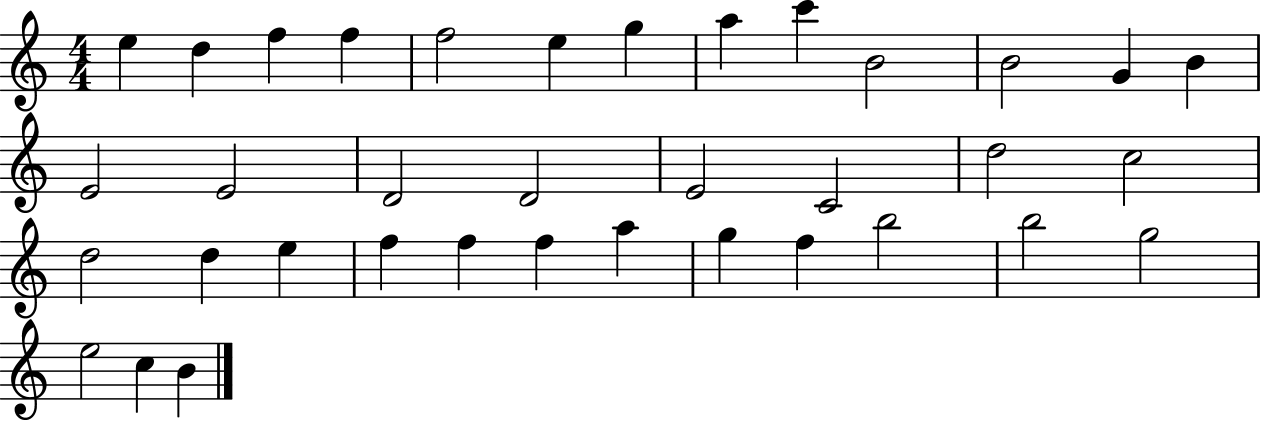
E5/q D5/q F5/q F5/q F5/h E5/q G5/q A5/q C6/q B4/h B4/h G4/q B4/q E4/h E4/h D4/h D4/h E4/h C4/h D5/h C5/h D5/h D5/q E5/q F5/q F5/q F5/q A5/q G5/q F5/q B5/h B5/h G5/h E5/h C5/q B4/q